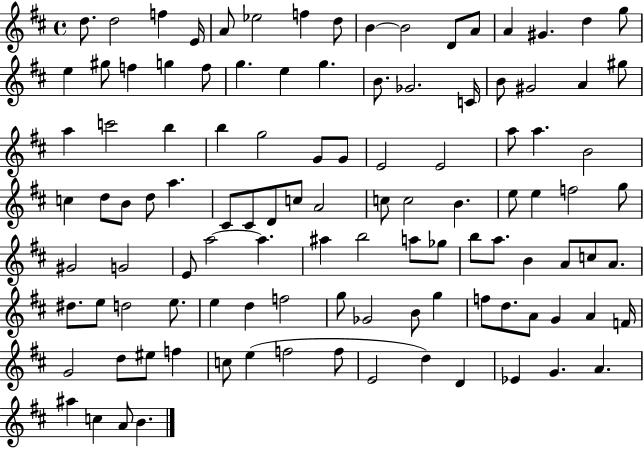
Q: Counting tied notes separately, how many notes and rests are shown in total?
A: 110